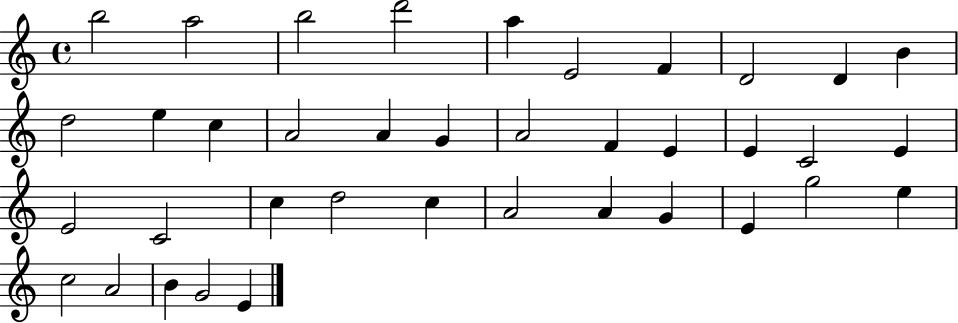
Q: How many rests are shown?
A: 0